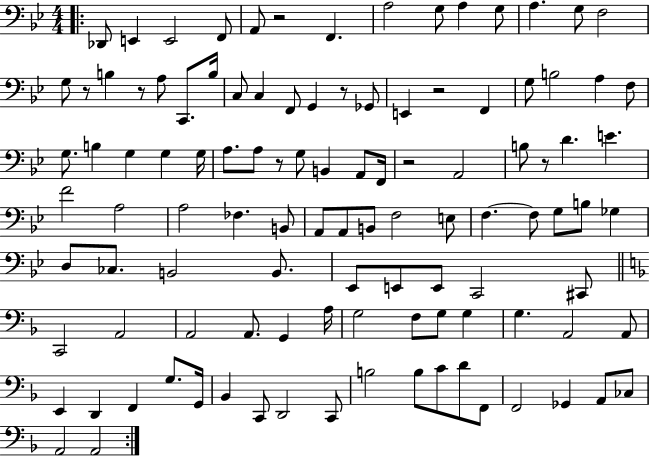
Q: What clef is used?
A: bass